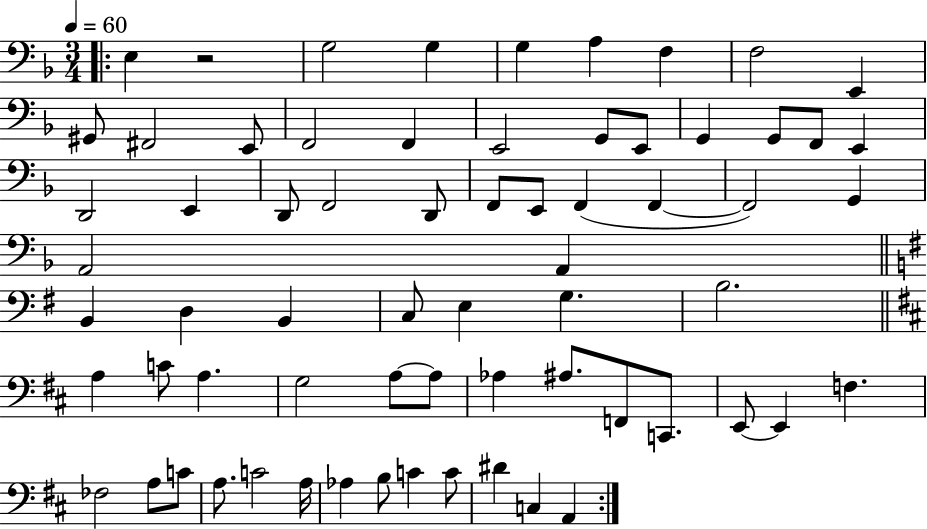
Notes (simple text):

E3/q R/h G3/h G3/q G3/q A3/q F3/q F3/h E2/q G#2/e F#2/h E2/e F2/h F2/q E2/h G2/e E2/e G2/q G2/e F2/e E2/q D2/h E2/q D2/e F2/h D2/e F2/e E2/e F2/q F2/q F2/h G2/q A2/h A2/q B2/q D3/q B2/q C3/e E3/q G3/q. B3/h. A3/q C4/e A3/q. G3/h A3/e A3/e Ab3/q A#3/e. F2/e C2/e. E2/e E2/q F3/q. Fb3/h A3/e C4/e A3/e. C4/h A3/s Ab3/q B3/e C4/q C4/e D#4/q C3/q A2/q